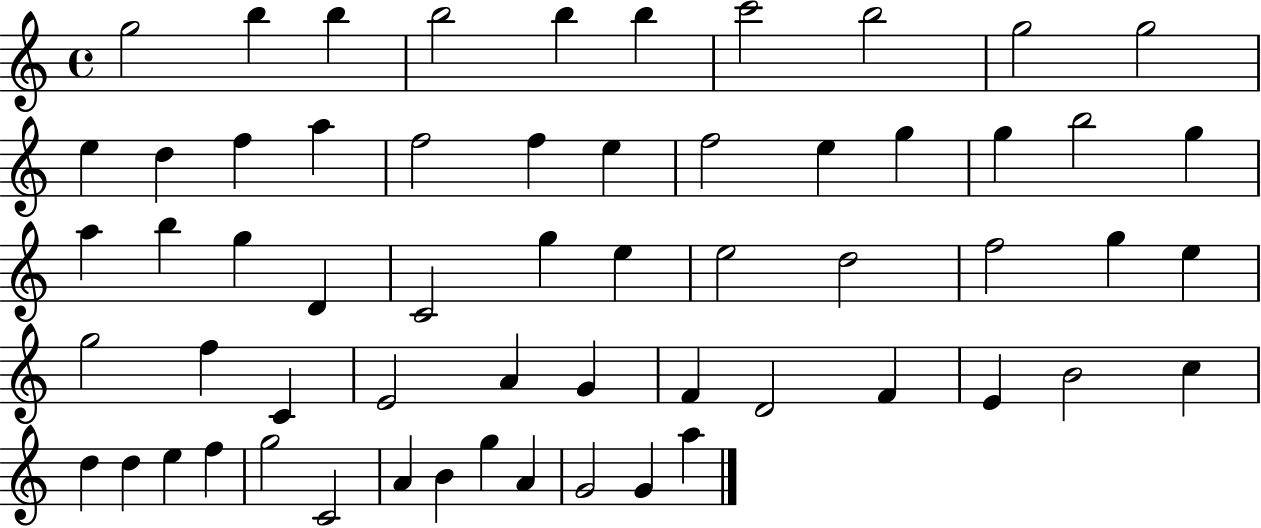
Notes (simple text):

G5/h B5/q B5/q B5/h B5/q B5/q C6/h B5/h G5/h G5/h E5/q D5/q F5/q A5/q F5/h F5/q E5/q F5/h E5/q G5/q G5/q B5/h G5/q A5/q B5/q G5/q D4/q C4/h G5/q E5/q E5/h D5/h F5/h G5/q E5/q G5/h F5/q C4/q E4/h A4/q G4/q F4/q D4/h F4/q E4/q B4/h C5/q D5/q D5/q E5/q F5/q G5/h C4/h A4/q B4/q G5/q A4/q G4/h G4/q A5/q